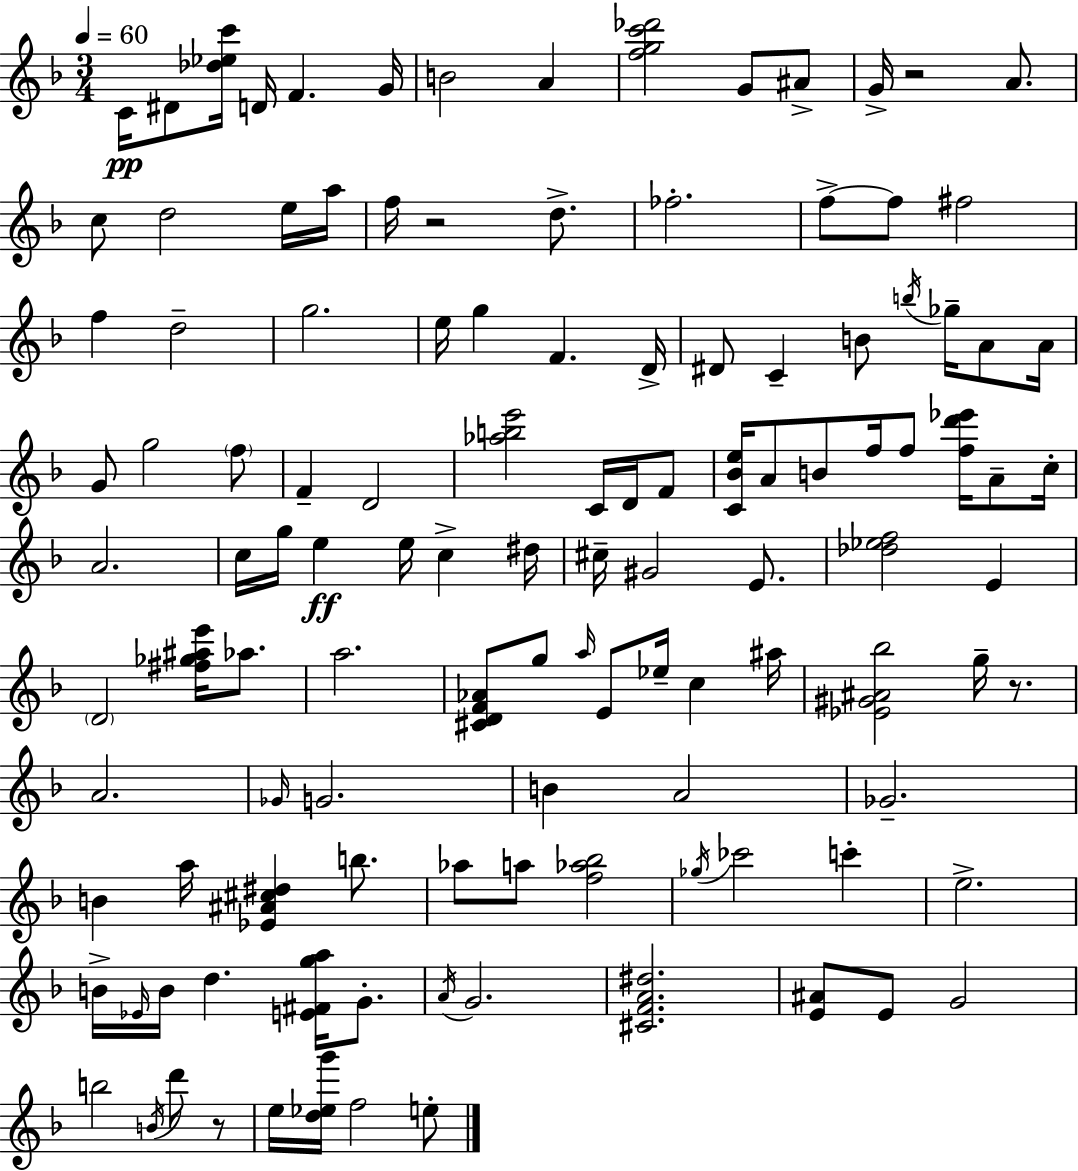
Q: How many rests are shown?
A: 4